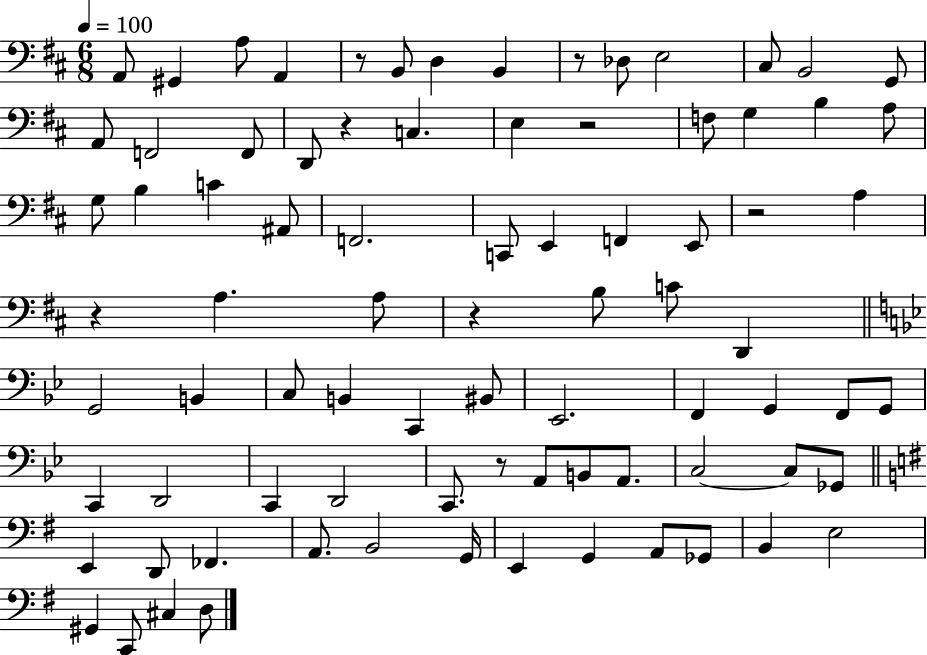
X:1
T:
M:6/8
L:1/8
Q:1/4=100
K:D clef=bass
A,, ^G,,2 A, A,,2 | z B,, D,2 B,,2 | z _D, E,4 | C, B,,4 G,, |
A,, =F,,4 =F,, | D,, z2 =C,3 | E,2 z4 | =F, G,2 B,2 A, |
G, B,2 =C2 ^A,, | =F,,6 | =C,, E,,2 =F,,2 E,, | z4 A,2 |
z2 A,3 A, | z2 B, =C D,,2 ||
K:Bb clef=bass
G,,4 =B,,2 | C, =B,,2 C,,2 ^B,, | E,,6 | F,,2 G,,2 F,, G,, |
C,,2 D,,4 | C,,2 D,,4 | C,,3/2 z A,, =B,, A,,3/2 | C,4- C, _G,, ||
K:G clef=bass
E,,2 D,, _F,,3 | A,,3/2 B,,4 G,,/2 | E,,2 G,,2 A,, _G,, | B,,2 E,4 |
^G,,2 C,, ^C,2 D, |]